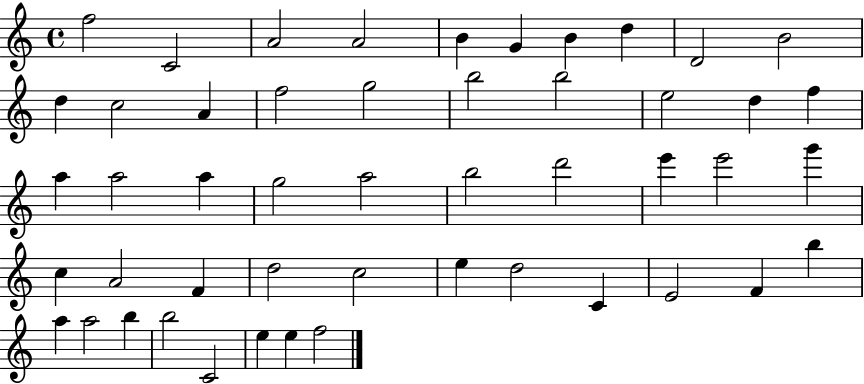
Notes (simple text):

F5/h C4/h A4/h A4/h B4/q G4/q B4/q D5/q D4/h B4/h D5/q C5/h A4/q F5/h G5/h B5/h B5/h E5/h D5/q F5/q A5/q A5/h A5/q G5/h A5/h B5/h D6/h E6/q E6/h G6/q C5/q A4/h F4/q D5/h C5/h E5/q D5/h C4/q E4/h F4/q B5/q A5/q A5/h B5/q B5/h C4/h E5/q E5/q F5/h